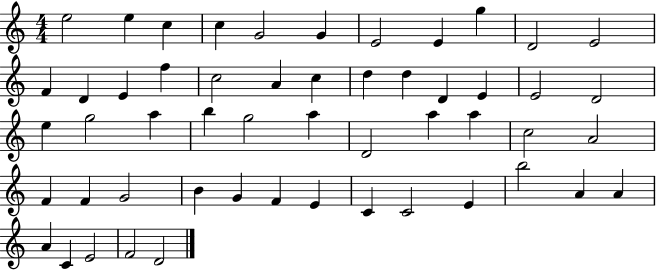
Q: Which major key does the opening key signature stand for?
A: C major